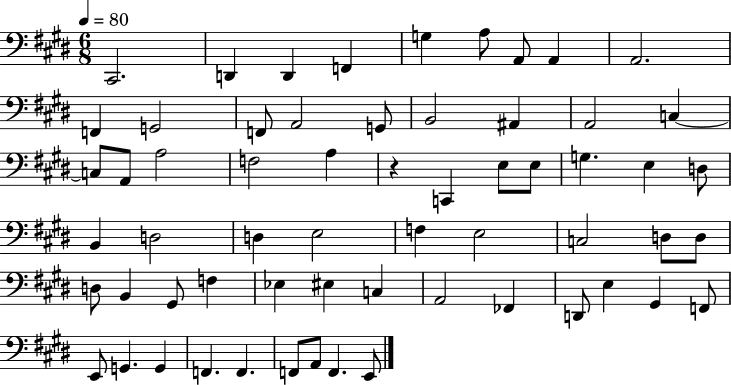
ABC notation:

X:1
T:
M:6/8
L:1/8
Q:1/4=80
K:E clef=bass
C,,6 | =D,,2 =D,,2 =F,,2 | =G,2 A, A,, A,,2 | A,,6 |
=F,,2 =G,,4 | =F,, A,,4 =G,, | B,,4 ^A,,2 | A,,4 =C,2- |
=C, A,, A,4 | =F,4 A,2 | z2 =C,,2 E, E, | =G,3 E,2 =D, |
B,,2 =D,4 | =D,2 E,4 | =F,2 E,4 | =C,4 =D, =D, |
=D, B,,2 G,, =F,2 | _E,2 ^E,2 =C,2 | A,,4 _F,,2 | =D,, E,2 G,,2 =F,, |
E,, =G,,3 =G,,2 | =F,,3 =F,,3 | =F,, A,, =F,,3 E,, |]